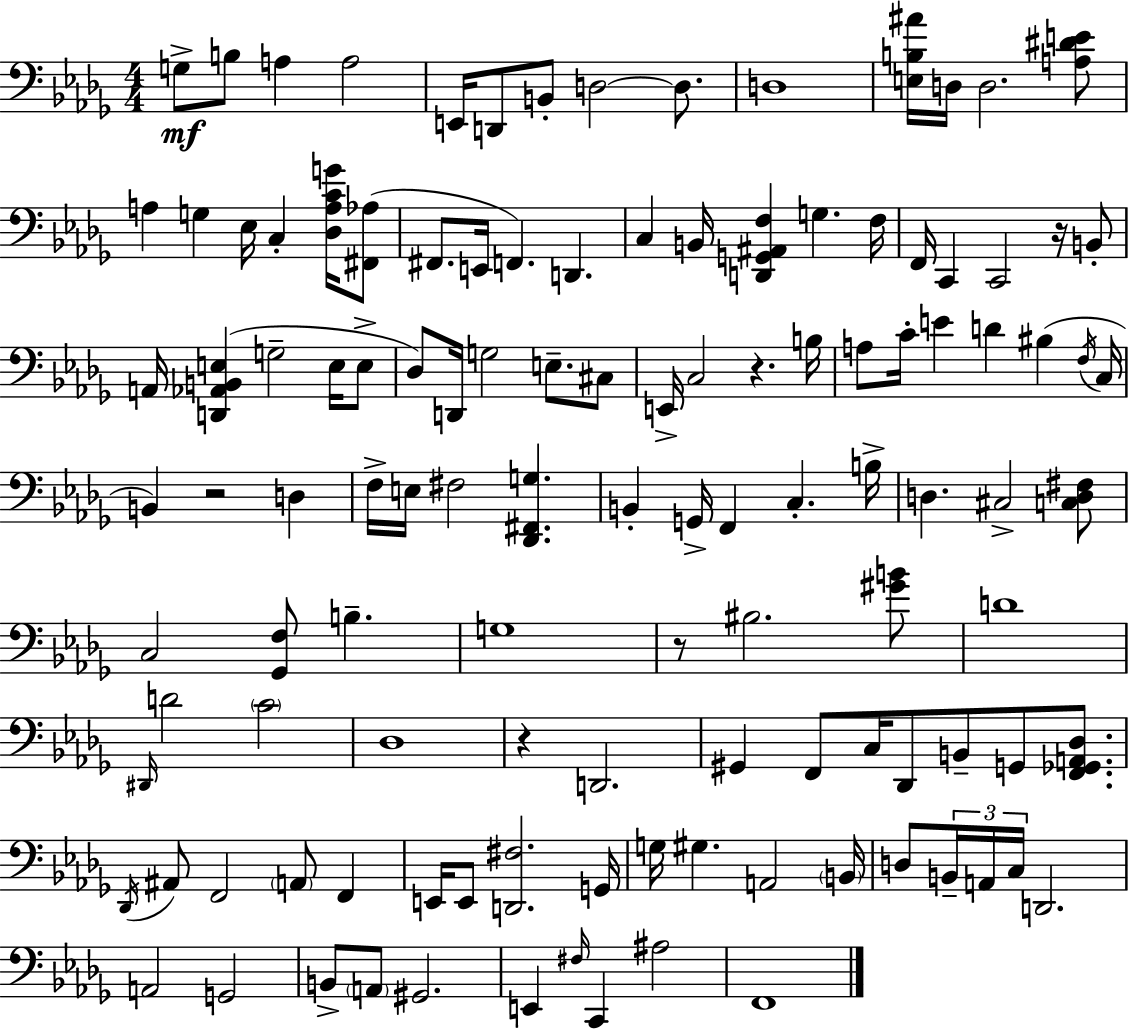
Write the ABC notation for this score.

X:1
T:
M:4/4
L:1/8
K:Bbm clef=bass
!mf!!accent!=G, =B, =A,2 =A,4 | =E,,/2 =D,, .=B,, =D,4- =D,3/2 | =D,8 | [=E,=B,^A]/2 =D,/2 =D,6 [=A,^D=E] |
=A,2 =G,2 E,/2 .C,2 [D,=A,C=G]/2 ([^F,,_A,] | ^F,,3/2 =E,,/2 =F,,3) =D,,3 | C,2 =B,,/2 [=D,,=G,,^A,,F,]2 =G,3 F,/2 | F,,/2 C,,2 C,,4 z/2 .=B,, |
=A,,/2 ([=D,,_A,,=B,,=E,]2 !tenuto!=G,4 =E,/2 !accent!=E, | D,) =D,,/2 =G,4 !tenuto!=E,3/2 ^C, | !accent!=E,,/2 C,4 z3 =B,/2 | =A, .C/2 =E2 =D2 (^B,2 {/F,/2} C,/2 |
=B,,2) z4 =D,2 | !accent!F,/2 =E,/2 ^F,4 [D,,^F,,=G,]3 | .=B,,2 !accent!=G,,/2 F,,2 .C,3 !accent!=B,/2 | =D,3 !accent!^C,4 [=C,=D,^F,] |
C,4 [G,,F,] !tenuto!=B,3 | =G,8 | z ^B,6 [^G=B] | =D8 |
{^D,,/2} =D4 C4 | D,8 | z2 =D,,6 | ^G,,2 F,, C,/2 D,, !tenuto!=B,, =G,, [F,,_G,,=A,,D,]3/2 |
{/D,,/2} ^A,, F,,4 =A,, F,,2 | =E,,/2 =E,, [=D,,^F,]6 =G,,/2 | =G,/2 ^G,3 =A,,4 =B,,/2 | =D, (3!tenuto!=B,,/2 =A,,/2 C,/2 =D,,6 |
=A,,4 =G,,4 | !accent!=B,, =A,, ^G,,6 | =E,,2 {^F,/2} C,,2 ^A,4 | F,,8 |]